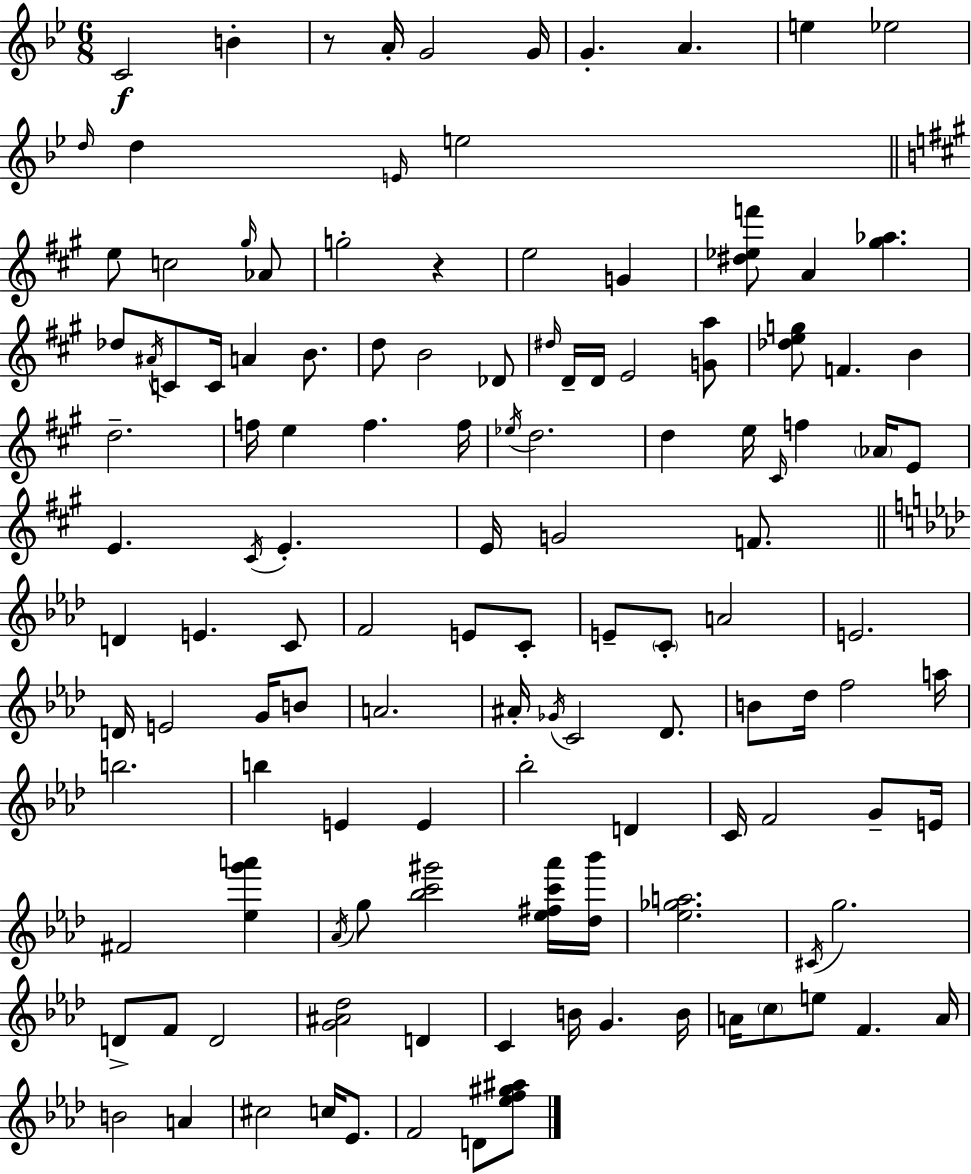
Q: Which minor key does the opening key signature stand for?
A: G minor